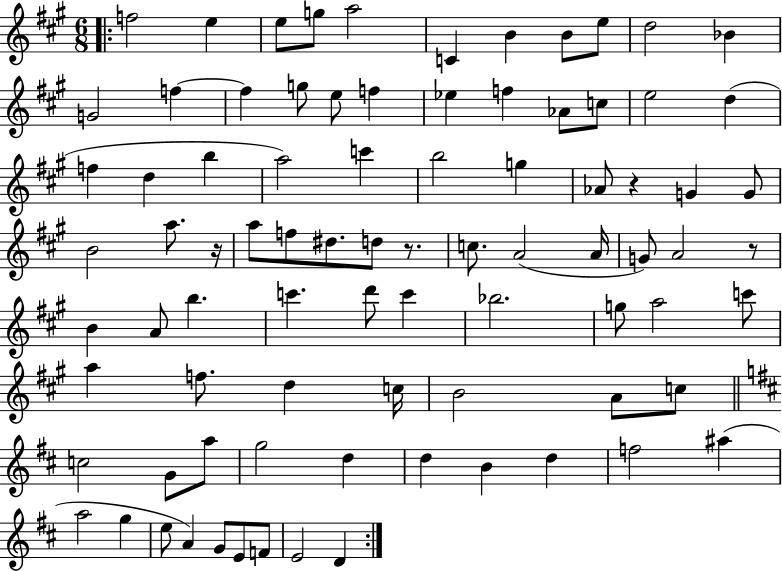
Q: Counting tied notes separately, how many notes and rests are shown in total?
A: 84